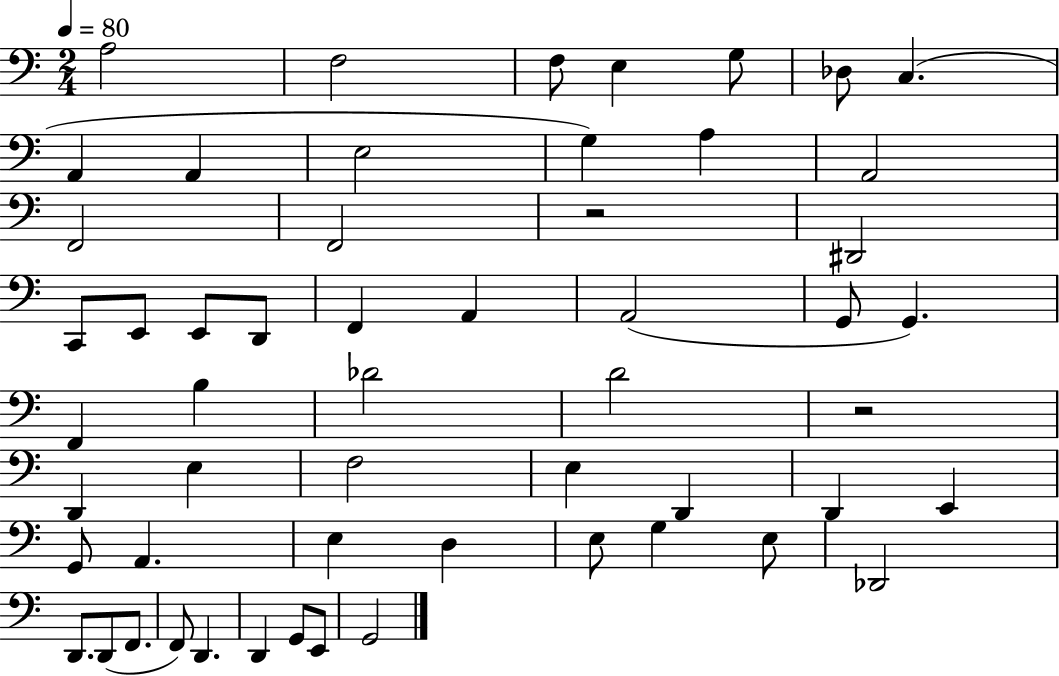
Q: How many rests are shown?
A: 2